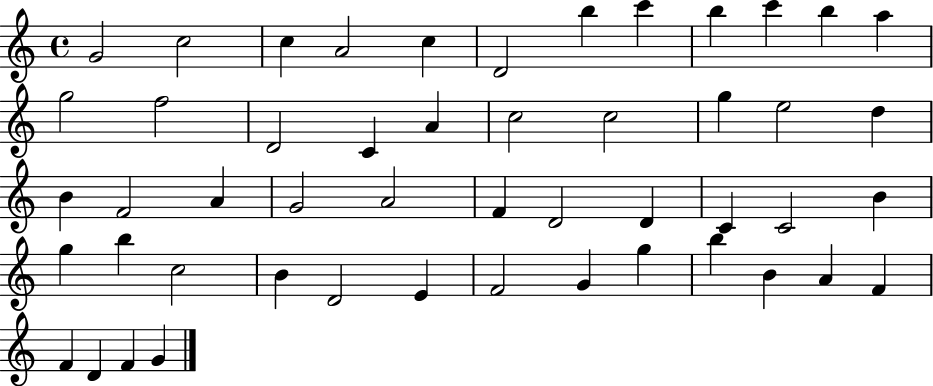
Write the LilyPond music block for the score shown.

{
  \clef treble
  \time 4/4
  \defaultTimeSignature
  \key c \major
  g'2 c''2 | c''4 a'2 c''4 | d'2 b''4 c'''4 | b''4 c'''4 b''4 a''4 | \break g''2 f''2 | d'2 c'4 a'4 | c''2 c''2 | g''4 e''2 d''4 | \break b'4 f'2 a'4 | g'2 a'2 | f'4 d'2 d'4 | c'4 c'2 b'4 | \break g''4 b''4 c''2 | b'4 d'2 e'4 | f'2 g'4 g''4 | b''4 b'4 a'4 f'4 | \break f'4 d'4 f'4 g'4 | \bar "|."
}